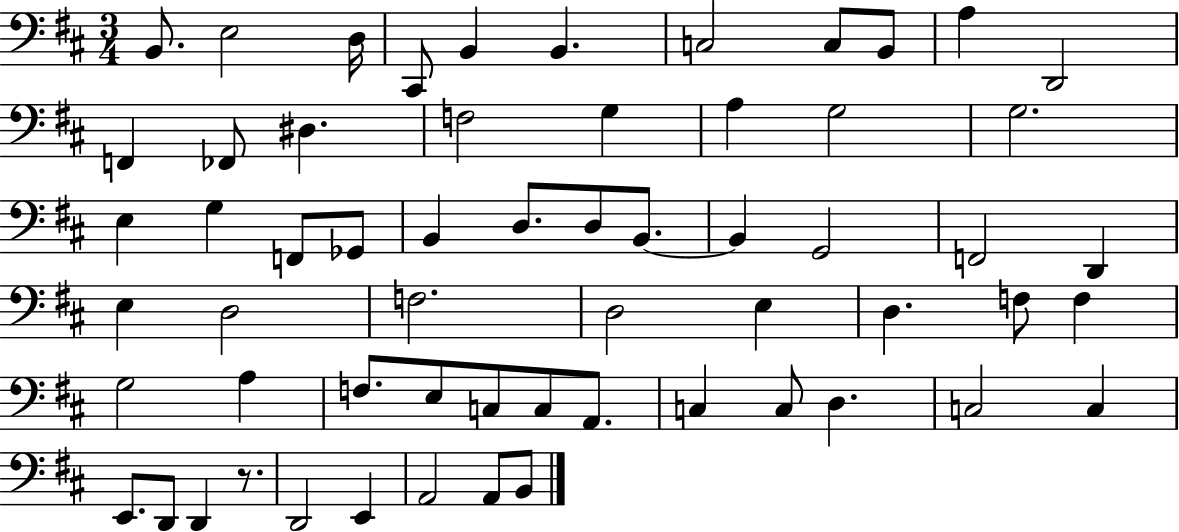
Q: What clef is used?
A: bass